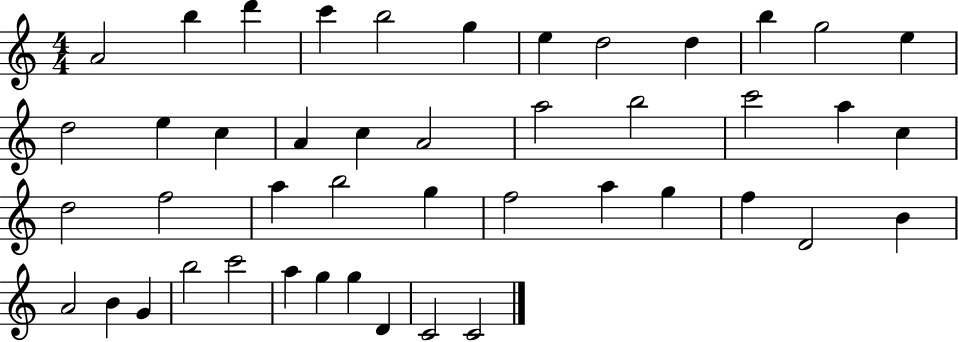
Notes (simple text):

A4/h B5/q D6/q C6/q B5/h G5/q E5/q D5/h D5/q B5/q G5/h E5/q D5/h E5/q C5/q A4/q C5/q A4/h A5/h B5/h C6/h A5/q C5/q D5/h F5/h A5/q B5/h G5/q F5/h A5/q G5/q F5/q D4/h B4/q A4/h B4/q G4/q B5/h C6/h A5/q G5/q G5/q D4/q C4/h C4/h